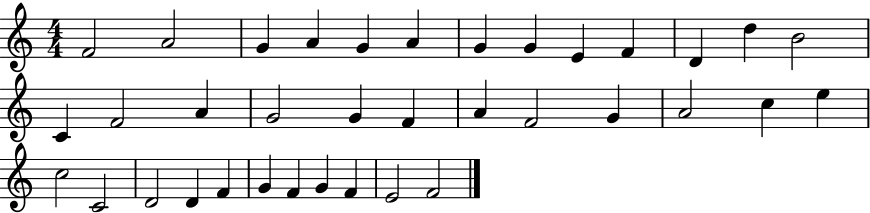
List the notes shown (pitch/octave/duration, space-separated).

F4/h A4/h G4/q A4/q G4/q A4/q G4/q G4/q E4/q F4/q D4/q D5/q B4/h C4/q F4/h A4/q G4/h G4/q F4/q A4/q F4/h G4/q A4/h C5/q E5/q C5/h C4/h D4/h D4/q F4/q G4/q F4/q G4/q F4/q E4/h F4/h